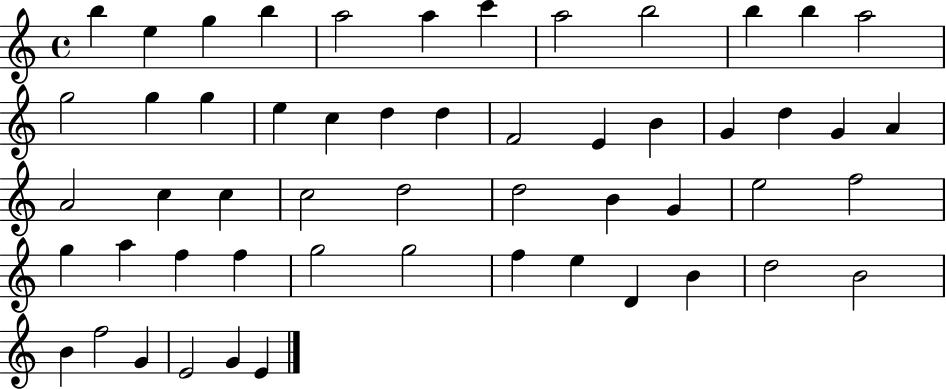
X:1
T:
M:C
L:1/8
K:C
b2 e2 g2 b2 | a4 a2 c'2 | a4 b4 | b2 b2 a4 |
g4 g2 g2 | e2 c2 d2 d2 | F4 E2 B2 | G2 d2 G2 A2 |
A4 c2 c2 | c4 d4 | d4 B2 G2 | e4 f4 |
g2 a2 f2 f2 | g4 g4 | f2 e2 D2 B2 | d4 B4 |
B2 f4 G2 | E4 G2 E2 |]